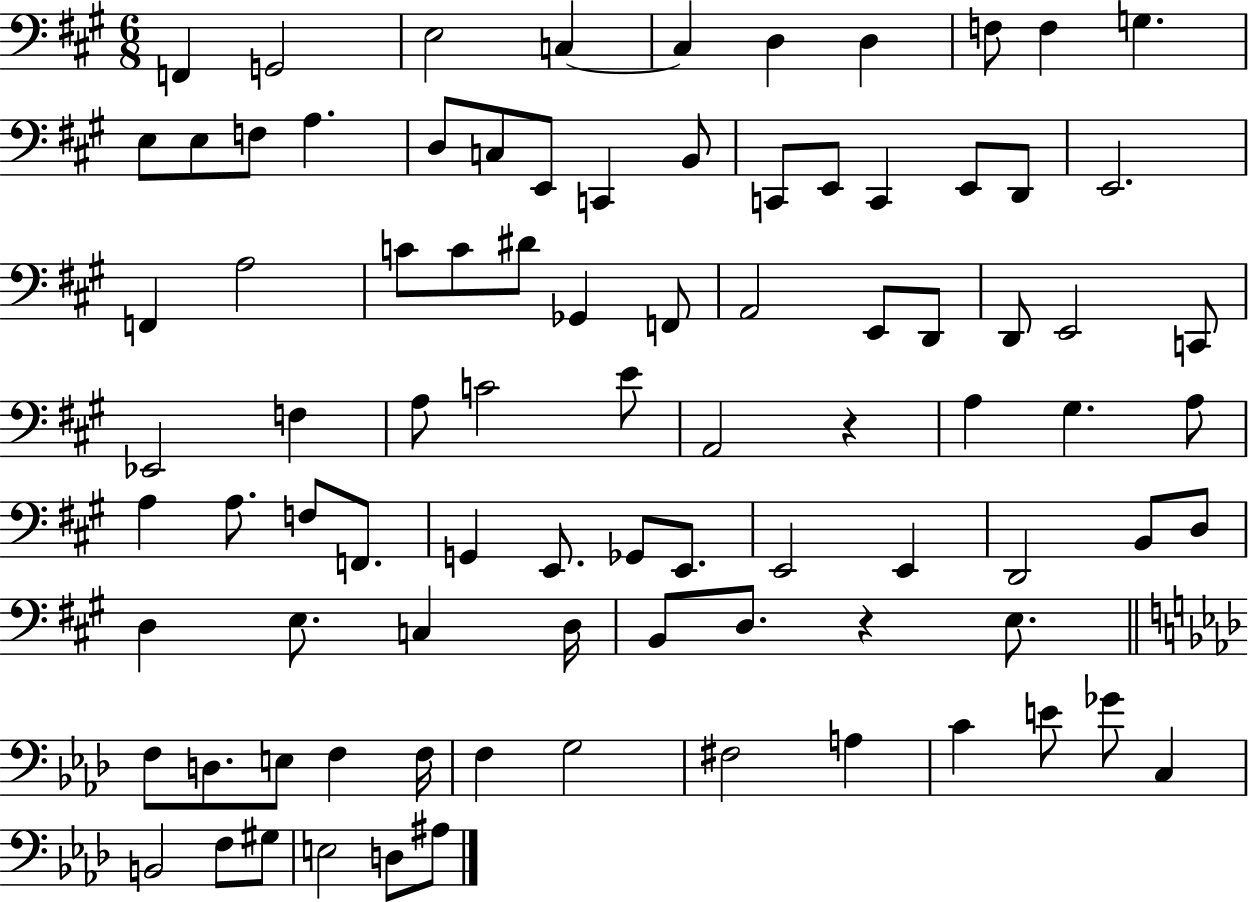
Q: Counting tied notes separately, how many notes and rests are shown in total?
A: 88